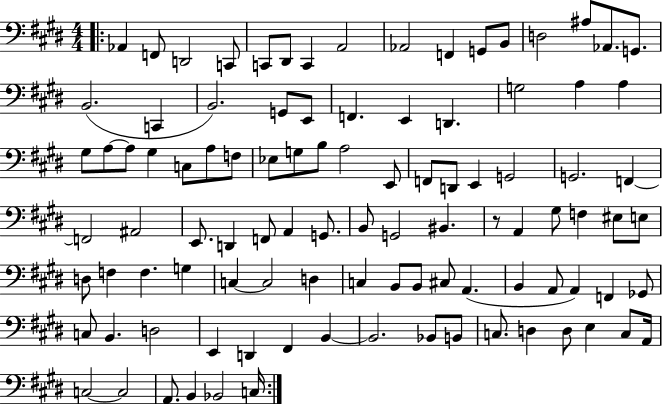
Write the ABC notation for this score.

X:1
T:
M:4/4
L:1/8
K:E clef=bass
|: _A,,2 =F,, =D,,4 =C,, | =C,, D,, =C,,2 A,,4 | _A,,4 =F,,2 =G,, B,, | =D,4 ^A, _A,,3/2 =G,,3/2 |
(B,,6 =C,,2 | B,,6) =G,, E,, | =F,,3 E,,2 =D,,3 | =G,4 A,2 A,2 |
G, A,- A, G,2 =C, A, =F, | _E, =G, B, A,4 =E,, | =F,, =D,, E,,2 =G,,4 | =G,,6 =F,,2- |
=F,,4 ^A,,4 | E,,3/2 =D,,2 =F,, A,,2 =G,,3/2 | B,, =G,,4 ^B,,3 | z A,,2 G, =F,2 ^E, =E, |
=D, =F,2 =F,3 =G,2 | =C,2- =C,4 =D,2 | =C,2 B,, B,, ^C, (A,,3 | B,,2 A,, A,,2) =F,,2 _G,, |
=C, B,,3 =D,4 | E,,2 =D,,2 F,,2 B,,2- | B,,6 _B,, =B,, | =C,3/2 =D,2 =D, E,2 =C, A,,/2 |
=C,4- =C,4 | A,,3/2 B,,2 _B,,4 =C,/2 :|